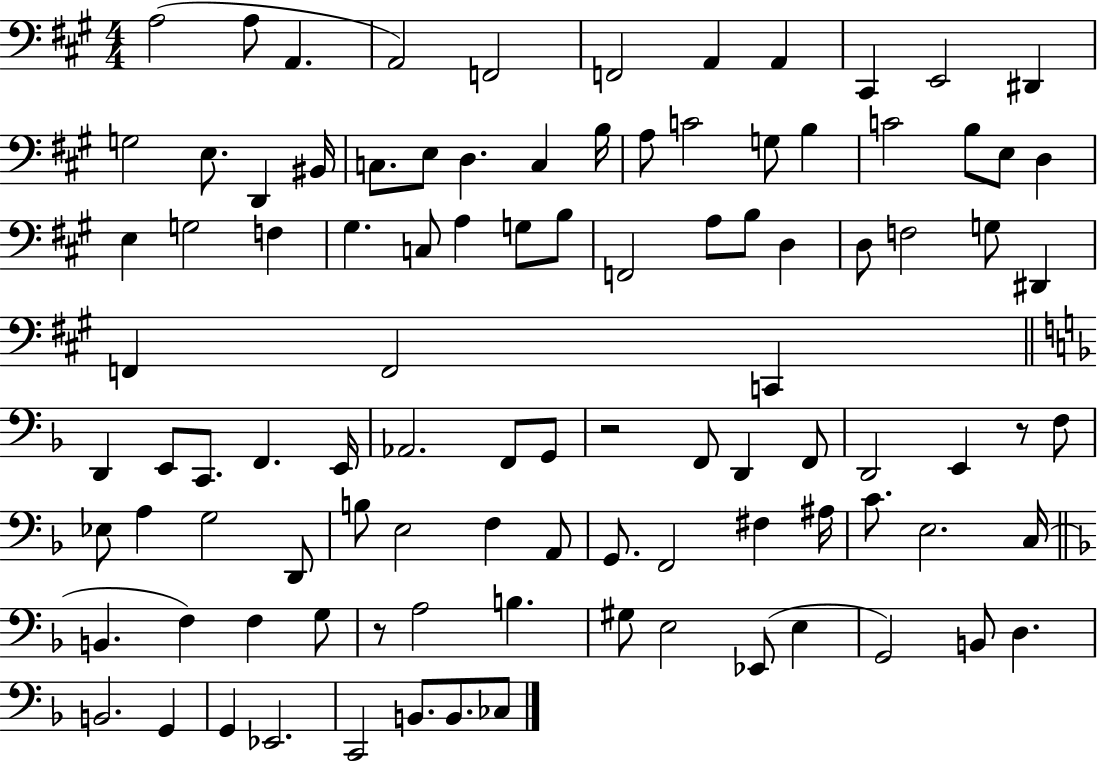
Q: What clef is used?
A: bass